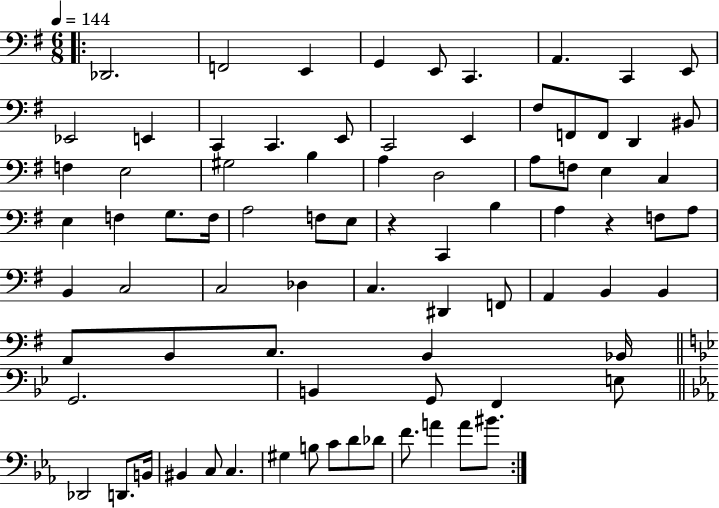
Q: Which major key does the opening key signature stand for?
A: G major